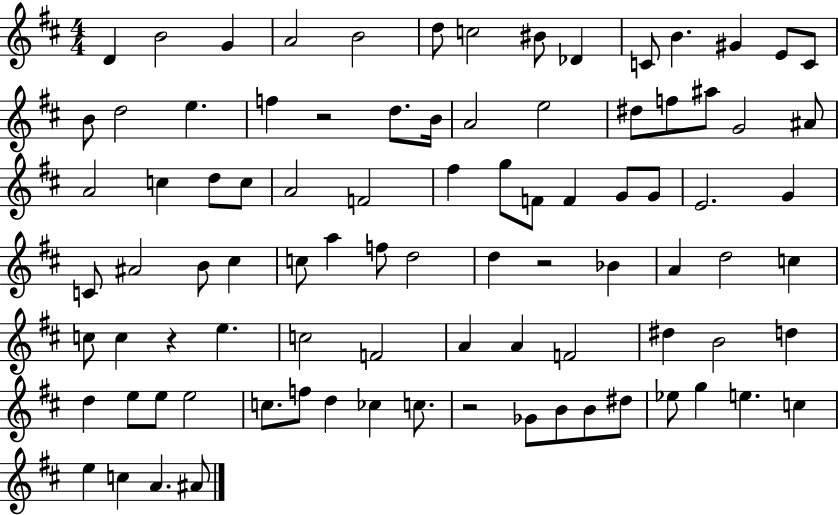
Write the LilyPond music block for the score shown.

{
  \clef treble
  \numericTimeSignature
  \time 4/4
  \key d \major
  d'4 b'2 g'4 | a'2 b'2 | d''8 c''2 bis'8 des'4 | c'8 b'4. gis'4 e'8 c'8 | \break b'8 d''2 e''4. | f''4 r2 d''8. b'16 | a'2 e''2 | dis''8 f''8 ais''8 g'2 ais'8 | \break a'2 c''4 d''8 c''8 | a'2 f'2 | fis''4 g''8 f'8 f'4 g'8 g'8 | e'2. g'4 | \break c'8 ais'2 b'8 cis''4 | c''8 a''4 f''8 d''2 | d''4 r2 bes'4 | a'4 d''2 c''4 | \break c''8 c''4 r4 e''4. | c''2 f'2 | a'4 a'4 f'2 | dis''4 b'2 d''4 | \break d''4 e''8 e''8 e''2 | c''8. f''8 d''4 ces''4 c''8. | r2 ges'8 b'8 b'8 dis''8 | ees''8 g''4 e''4. c''4 | \break e''4 c''4 a'4. ais'8 | \bar "|."
}